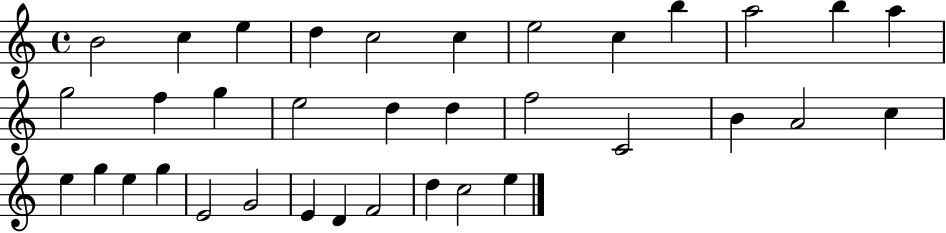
{
  \clef treble
  \time 4/4
  \defaultTimeSignature
  \key c \major
  b'2 c''4 e''4 | d''4 c''2 c''4 | e''2 c''4 b''4 | a''2 b''4 a''4 | \break g''2 f''4 g''4 | e''2 d''4 d''4 | f''2 c'2 | b'4 a'2 c''4 | \break e''4 g''4 e''4 g''4 | e'2 g'2 | e'4 d'4 f'2 | d''4 c''2 e''4 | \break \bar "|."
}